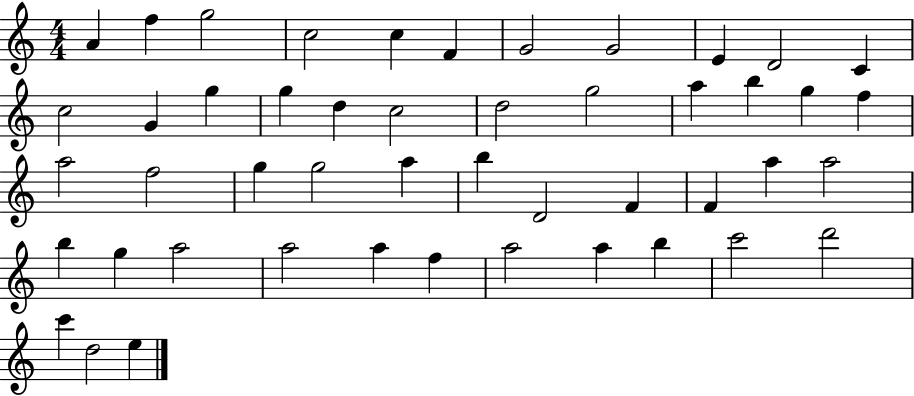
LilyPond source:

{
  \clef treble
  \numericTimeSignature
  \time 4/4
  \key c \major
  a'4 f''4 g''2 | c''2 c''4 f'4 | g'2 g'2 | e'4 d'2 c'4 | \break c''2 g'4 g''4 | g''4 d''4 c''2 | d''2 g''2 | a''4 b''4 g''4 f''4 | \break a''2 f''2 | g''4 g''2 a''4 | b''4 d'2 f'4 | f'4 a''4 a''2 | \break b''4 g''4 a''2 | a''2 a''4 f''4 | a''2 a''4 b''4 | c'''2 d'''2 | \break c'''4 d''2 e''4 | \bar "|."
}